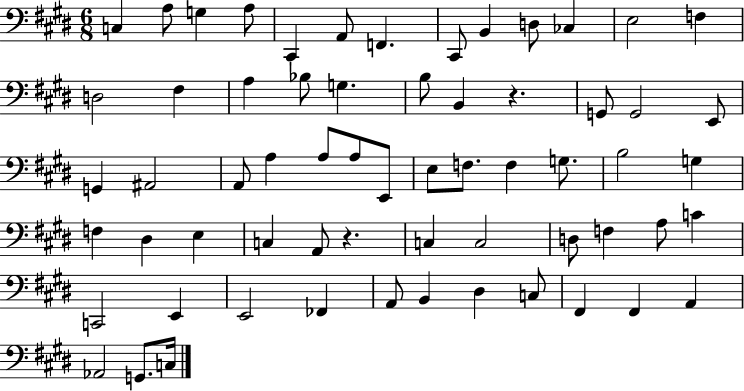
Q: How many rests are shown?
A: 2